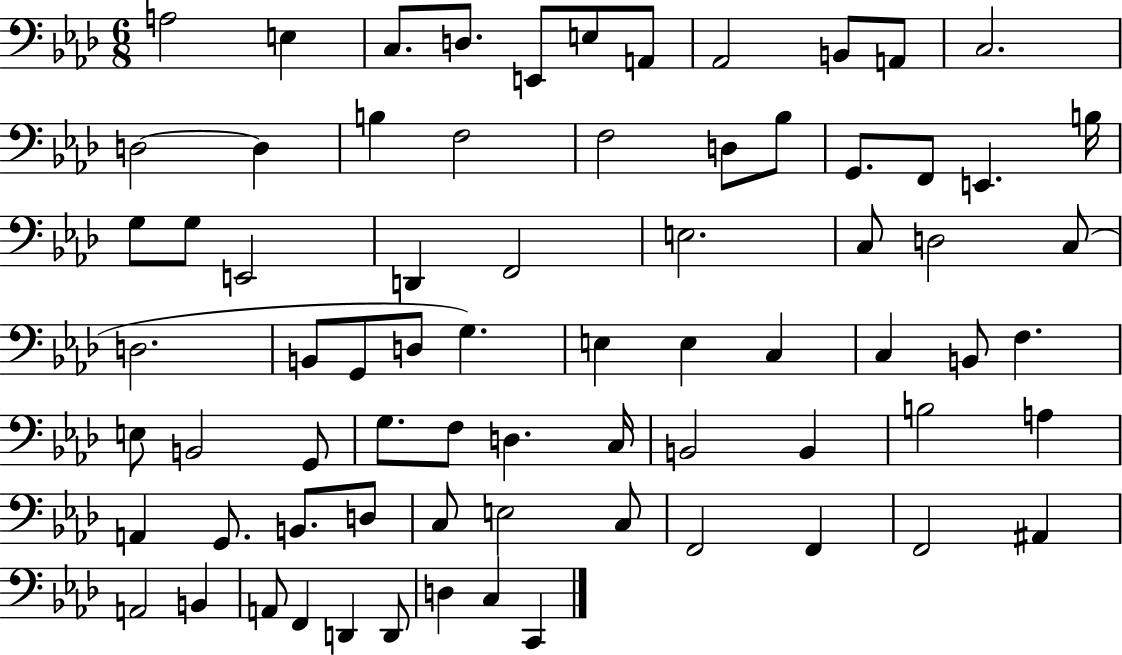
A3/h E3/q C3/e. D3/e. E2/e E3/e A2/e Ab2/h B2/e A2/e C3/h. D3/h D3/q B3/q F3/h F3/h D3/e Bb3/e G2/e. F2/e E2/q. B3/s G3/e G3/e E2/h D2/q F2/h E3/h. C3/e D3/h C3/e D3/h. B2/e G2/e D3/e G3/q. E3/q E3/q C3/q C3/q B2/e F3/q. E3/e B2/h G2/e G3/e. F3/e D3/q. C3/s B2/h B2/q B3/h A3/q A2/q G2/e. B2/e. D3/e C3/e E3/h C3/e F2/h F2/q F2/h A#2/q A2/h B2/q A2/e F2/q D2/q D2/e D3/q C3/q C2/q